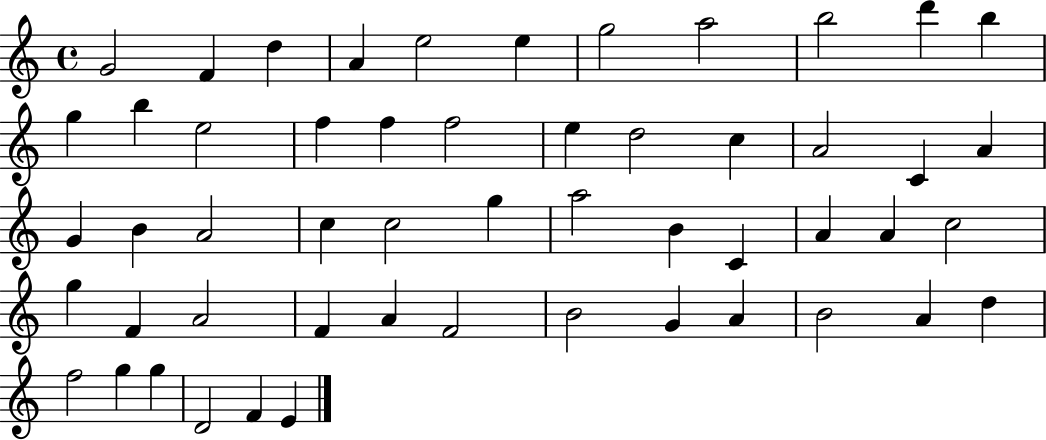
G4/h F4/q D5/q A4/q E5/h E5/q G5/h A5/h B5/h D6/q B5/q G5/q B5/q E5/h F5/q F5/q F5/h E5/q D5/h C5/q A4/h C4/q A4/q G4/q B4/q A4/h C5/q C5/h G5/q A5/h B4/q C4/q A4/q A4/q C5/h G5/q F4/q A4/h F4/q A4/q F4/h B4/h G4/q A4/q B4/h A4/q D5/q F5/h G5/q G5/q D4/h F4/q E4/q